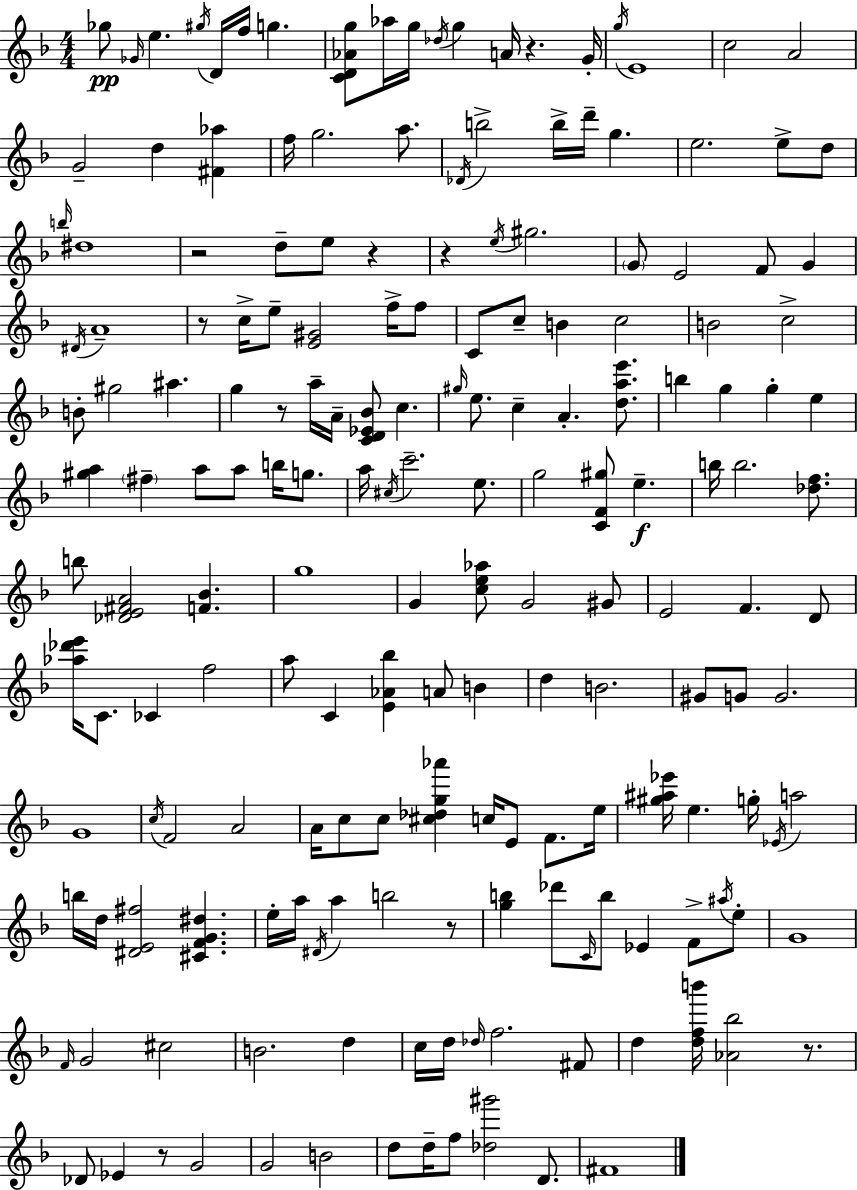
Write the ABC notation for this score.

X:1
T:
M:4/4
L:1/8
K:Dm
!pp!_g {_G/2} e3 {/^g/2} D/2 f/2 =g3 | [CD_Ag] _a/2 g/2 {/_d/2} g2 =A/2 z3 .G/2 | {/g/2} E8 | c4 A4 |
!tenuto!G4 d2 [^F_a]2 | f/2 g6 a3/2 | {/_D/2} !accent!=b4 !accent!=b/2 !tenuto!=d'/2 g3 | e6 !accent!e d |
{=b/2} ^d8 | z4 !tenuto!d e z2 | z2 {/e/2} ^g6 | G E4 F G2 |
{/^D/2} !tenuto!A8 | z !accent!c/2 !tenuto!e [E^G]4 !accent!f/2 f | C !tenuto!c =B2 c4 | =B4 !accent!c4 |
.=B ^g4 ^a3 | g2 z !tenuto!a/2 !tenuto!A/2 [CD_EB] c3 | {^g/2} e3/2 !tenuto!c2 .A3 [dae']3/2 | =b2 g2 .g2 e2 |
[^ga]2 !tenuto!^f2 a a =b/2 =g3/2 | a/2 {/^c/2} !tenuto!=c'6 e3/2 | g4 [CF^g] !f!!tenuto!e3 | =b/2 =b6 [_df]3/2 |
=b [_DE^FA]4 [=F_B]3 | g8 | G2 [ce_a] G4 ^G | E4 F3 D |
[_a_d'e']/2 C3/2 _C2 f4 | a C2 [E_Ab]2 =A =B2 | d2 =B6 | ^G =G =G6 |
G8 | {/c/2} F4 A4 | A/2 c c [^c_dg_a']2 =c/2 E F3/2 e/2 | [^g^a_e']/2 =e3 .=g/2 {/_E/2} =a4 |
=b/2 d/2 [^DE^f]4 [^C=FG^d]3 | .e/2 a/2 {/^D/2} a2 =b4 z | [g=b]2 _d' {C/2} =b _E2 !accent!F {/^a/2} .=e | G8 |
{F/2} G4 ^c4 | =B6 d2 | c/2 d/2 {_d/2} f6 ^F | d2 [df=b']/2 [_A_b]4 z3/2 |
_D _E2 z G4 | G4 =B4 | d !tenuto!d/2 f [_d^g']4 =D3/2 | ^F8 |]